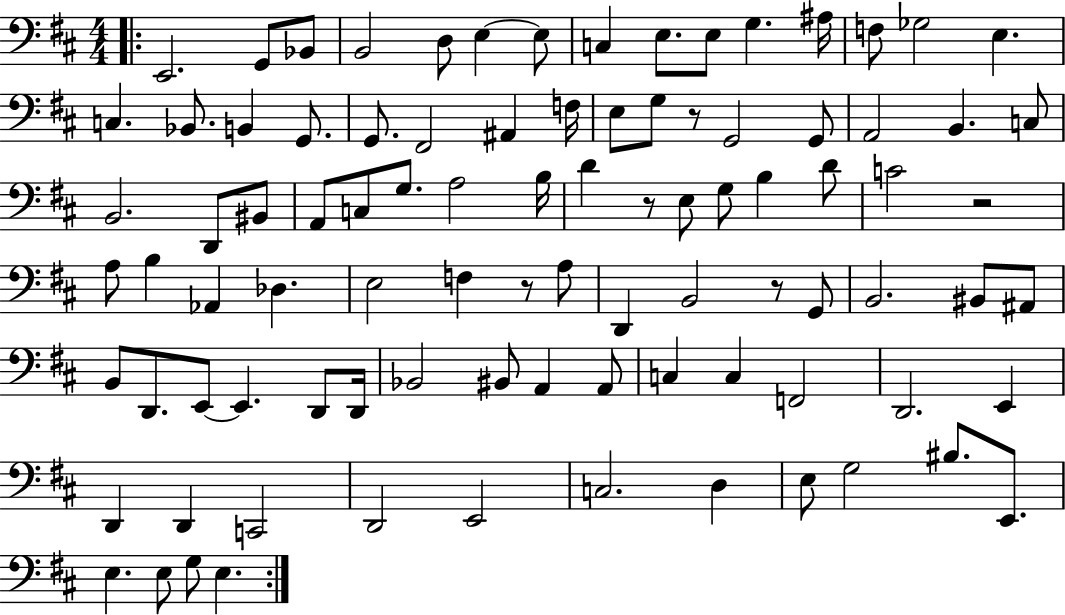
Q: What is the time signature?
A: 4/4